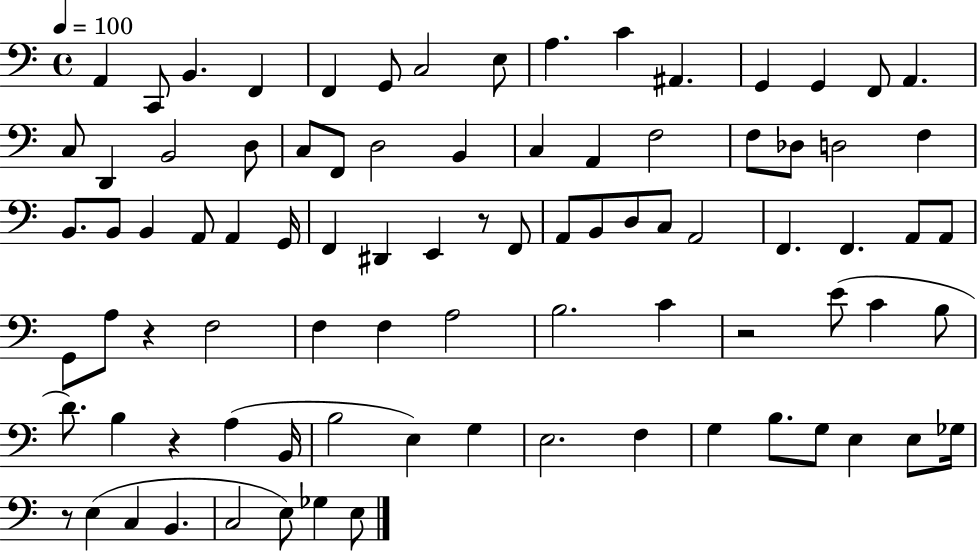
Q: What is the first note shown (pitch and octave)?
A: A2